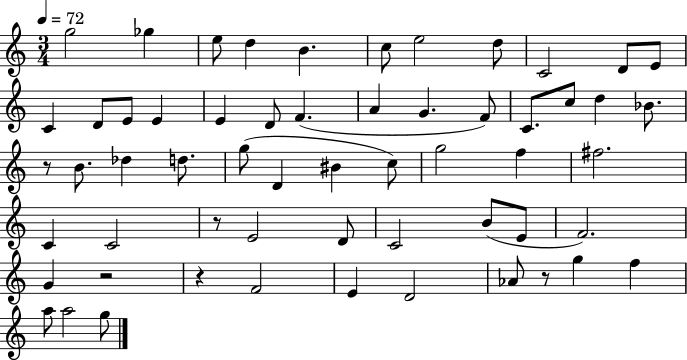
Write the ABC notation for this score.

X:1
T:
M:3/4
L:1/8
Q:1/4=72
K:C
g4 _g2 | e d2 B3 | c e4 d | C4 D E |
C2 D E E2 | E2 D (F3 | A2 G3 F) | C3/2 c d2 _B3/2 |
z B3/2 _d2 =d3/2 | (g D2 ^B2 c) | g4 f2 | ^f6 |
C2 C4 | z E4 D | C4 (B E | F6) |
G2 z4 | z2 F4 | E2 D4 | _A z g2 f2 |
a a4 g |]